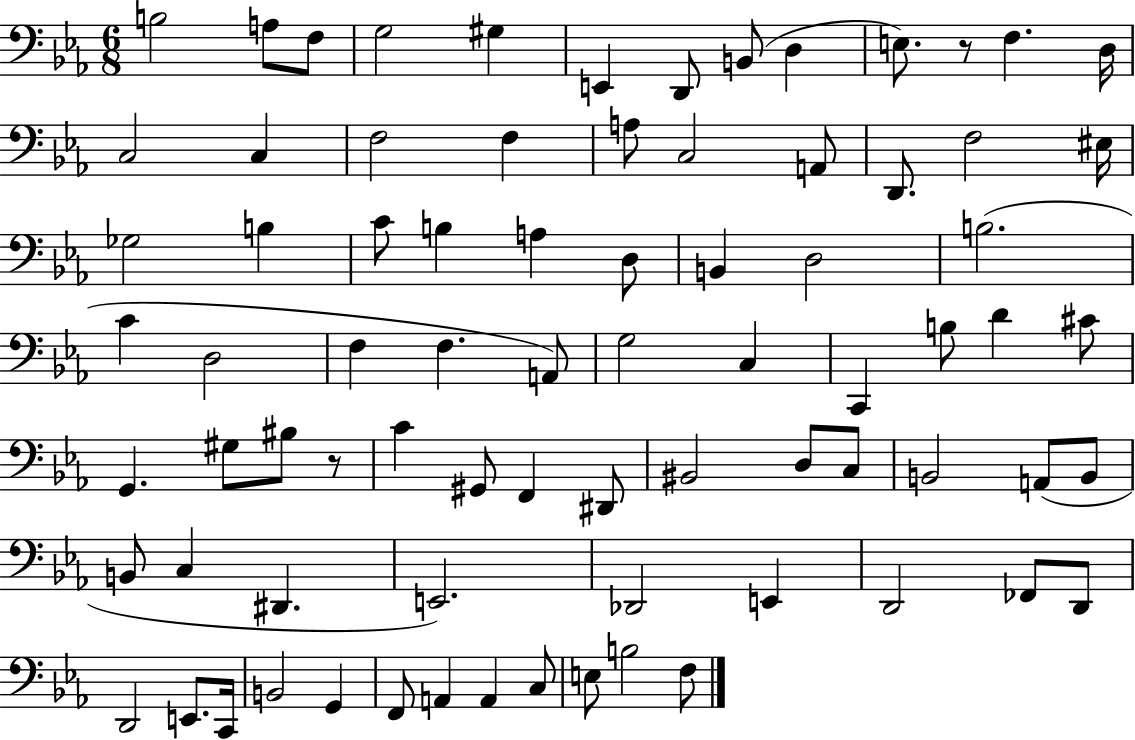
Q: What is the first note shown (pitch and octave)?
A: B3